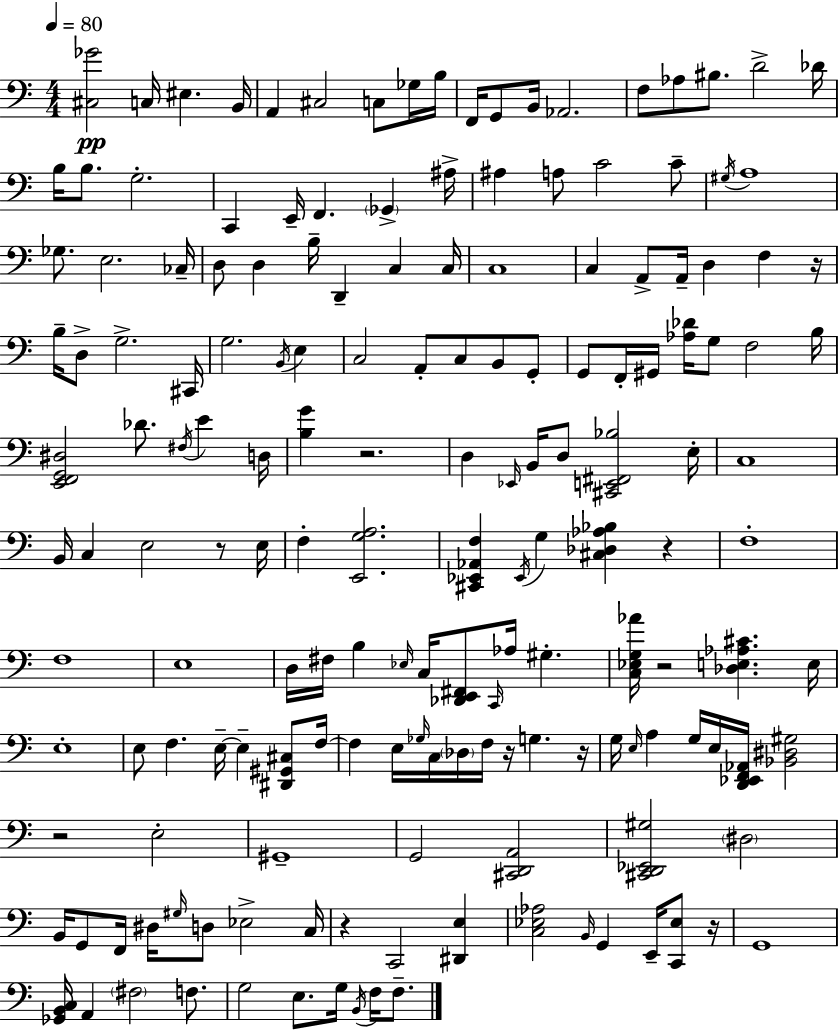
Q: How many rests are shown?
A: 10